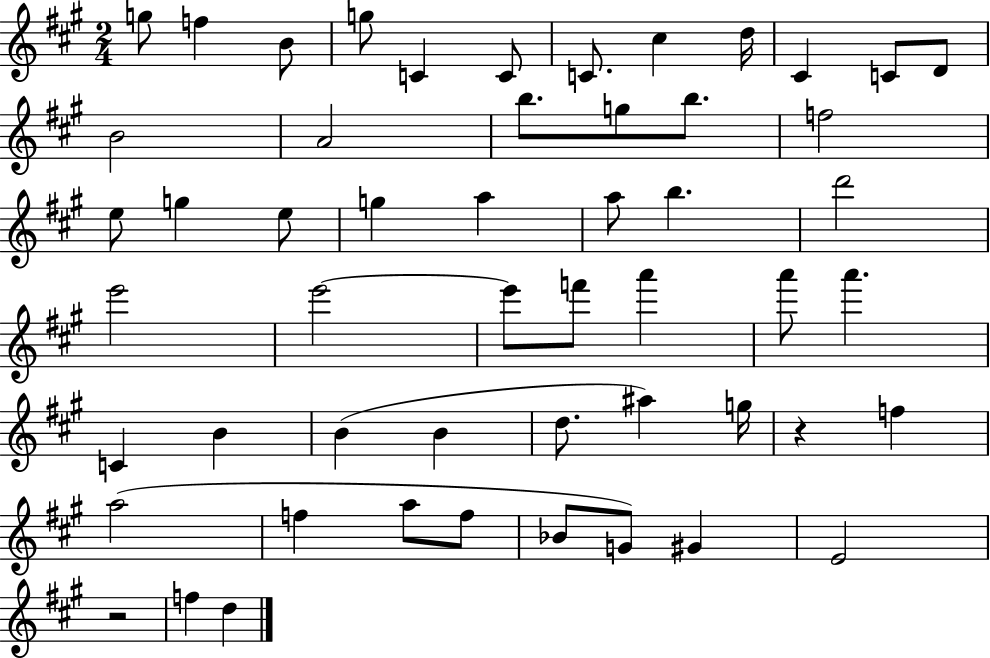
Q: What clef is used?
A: treble